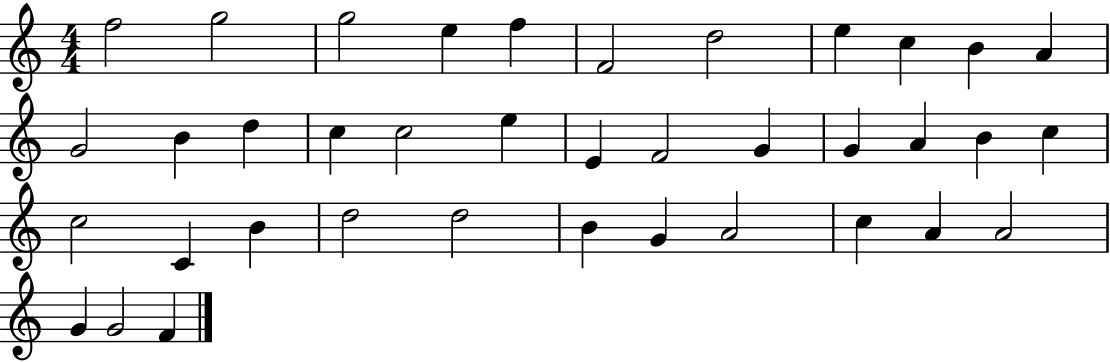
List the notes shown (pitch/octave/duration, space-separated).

F5/h G5/h G5/h E5/q F5/q F4/h D5/h E5/q C5/q B4/q A4/q G4/h B4/q D5/q C5/q C5/h E5/q E4/q F4/h G4/q G4/q A4/q B4/q C5/q C5/h C4/q B4/q D5/h D5/h B4/q G4/q A4/h C5/q A4/q A4/h G4/q G4/h F4/q